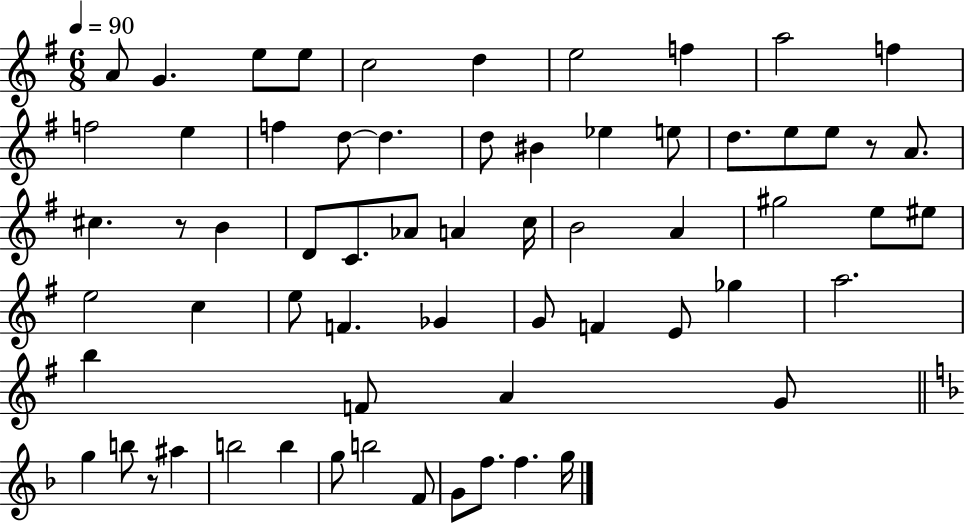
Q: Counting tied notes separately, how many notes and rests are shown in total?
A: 64